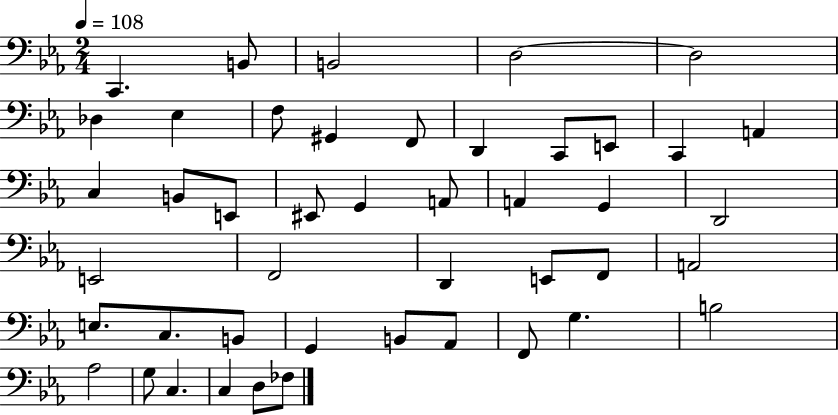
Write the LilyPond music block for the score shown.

{
  \clef bass
  \numericTimeSignature
  \time 2/4
  \key ees \major
  \tempo 4 = 108
  c,4. b,8 | b,2 | d2~ | d2 | \break des4 ees4 | f8 gis,4 f,8 | d,4 c,8 e,8 | c,4 a,4 | \break c4 b,8 e,8 | eis,8 g,4 a,8 | a,4 g,4 | d,2 | \break e,2 | f,2 | d,4 e,8 f,8 | a,2 | \break e8. c8. b,8 | g,4 b,8 aes,8 | f,8 g4. | b2 | \break aes2 | g8 c4. | c4 d8 fes8 | \bar "|."
}